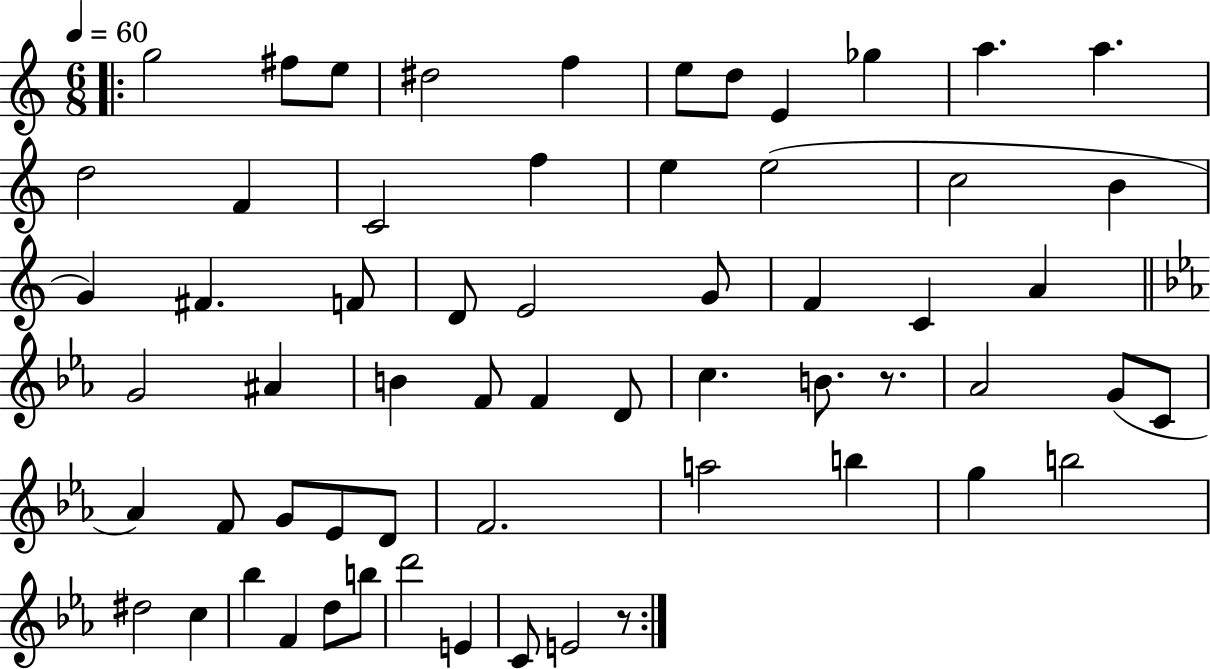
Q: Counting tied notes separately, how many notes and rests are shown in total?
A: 61